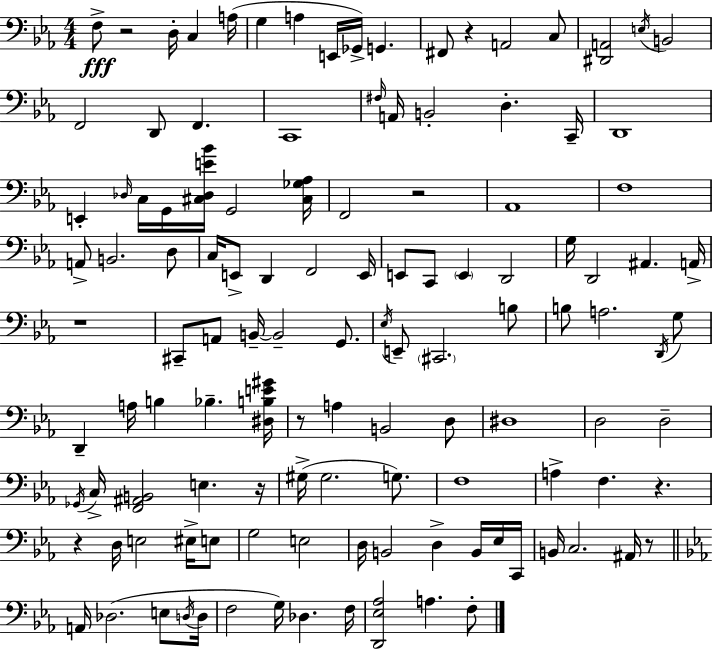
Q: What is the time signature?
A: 4/4